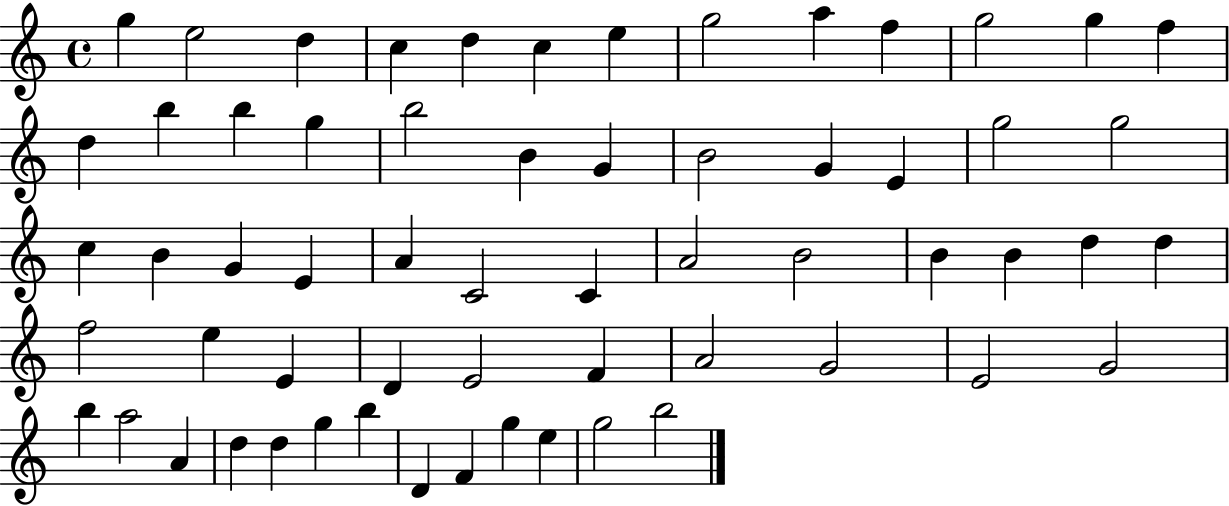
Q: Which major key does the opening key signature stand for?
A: C major